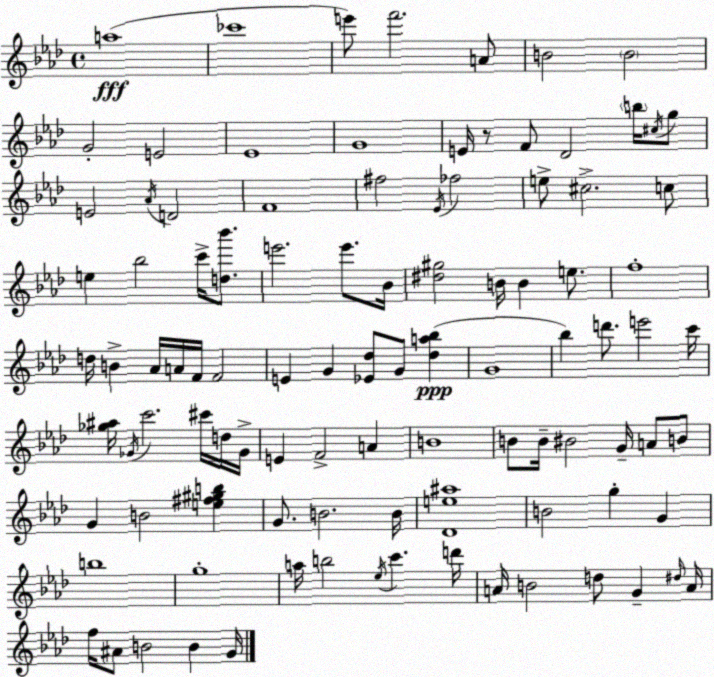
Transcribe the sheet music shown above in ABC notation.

X:1
T:
M:C
L:1/8
K:Ab
(!fff!=a8 | _c'8 | =e') f'6 =A | =B4 =B4 |
.G4 =E4 | E8 | G8 | =E/2 z F D4 =b/2 {/^c/2} g |
=E4 {/A/2} =D4 | F8 | ^f4 {/E/2} _f4 | !accent!=e !accent!^c6 =c |
=e2 b4 !accent!c'/2 [=db']3/2 | =e'6 =e'3/2 B/2 | [^d^g]4 =B/2 =B2 =e3/2 | .f8 |
=d/2 !accent!=B2 A/2 =A/2 F/2 F4 | =E2 G2 [_Ed] G (!ppp![d=ab]2 | G8 | b2) =d'3/2 =e'4 c'/2 |
[_g^a]/2 {/_G/2} c'6 ^c'/2 =d/2 !accent!_G/2 | =E2 !accent!F4 =A2 | =B8 | =B !tenuto!=B/2 ^B4 !tenuto!G/2 =A =B |
G2 =B4 [=e^f^g=b]2 | G3/2 =B6 =B/2 | [D=e^a]8 | =B4 .g2 G2 |
=b8 | .g8 | =a/2 =b4 {/e/2} c'3 =d'/2 | =A/2 =B4 =d !tenuto!G2 {^d/2} =A/2 |
f/2 ^A =B4 =B2 G/2 |]